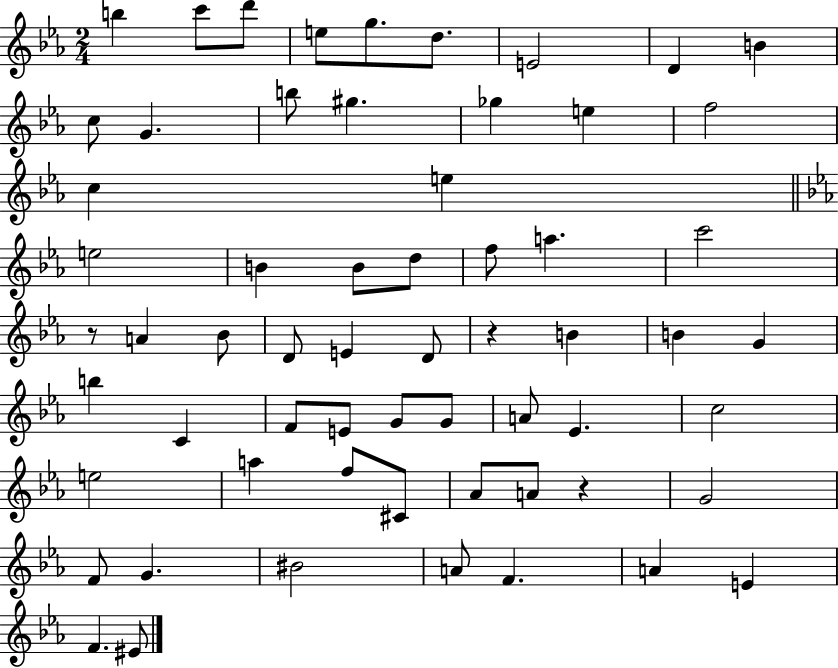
B5/q C6/e D6/e E5/e G5/e. D5/e. E4/h D4/q B4/q C5/e G4/q. B5/e G#5/q. Gb5/q E5/q F5/h C5/q E5/q E5/h B4/q B4/e D5/e F5/e A5/q. C6/h R/e A4/q Bb4/e D4/e E4/q D4/e R/q B4/q B4/q G4/q B5/q C4/q F4/e E4/e G4/e G4/e A4/e Eb4/q. C5/h E5/h A5/q F5/e C#4/e Ab4/e A4/e R/q G4/h F4/e G4/q. B#4/h A4/e F4/q. A4/q E4/q F4/q. E#4/e